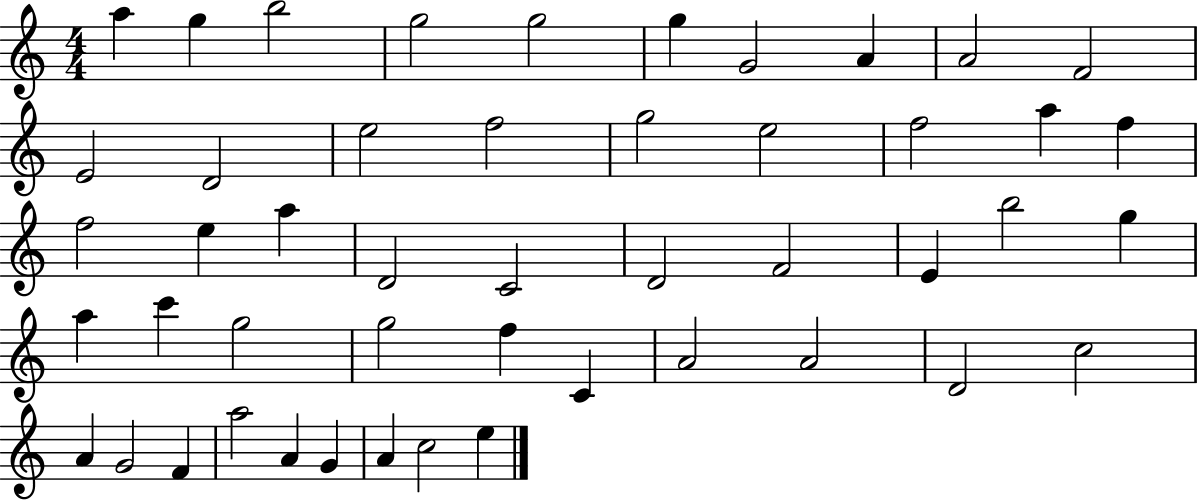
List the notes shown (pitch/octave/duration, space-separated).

A5/q G5/q B5/h G5/h G5/h G5/q G4/h A4/q A4/h F4/h E4/h D4/h E5/h F5/h G5/h E5/h F5/h A5/q F5/q F5/h E5/q A5/q D4/h C4/h D4/h F4/h E4/q B5/h G5/q A5/q C6/q G5/h G5/h F5/q C4/q A4/h A4/h D4/h C5/h A4/q G4/h F4/q A5/h A4/q G4/q A4/q C5/h E5/q